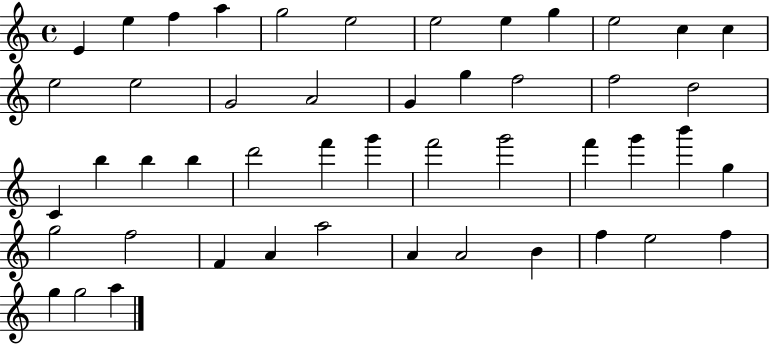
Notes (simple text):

E4/q E5/q F5/q A5/q G5/h E5/h E5/h E5/q G5/q E5/h C5/q C5/q E5/h E5/h G4/h A4/h G4/q G5/q F5/h F5/h D5/h C4/q B5/q B5/q B5/q D6/h F6/q G6/q F6/h G6/h F6/q G6/q B6/q G5/q G5/h F5/h F4/q A4/q A5/h A4/q A4/h B4/q F5/q E5/h F5/q G5/q G5/h A5/q